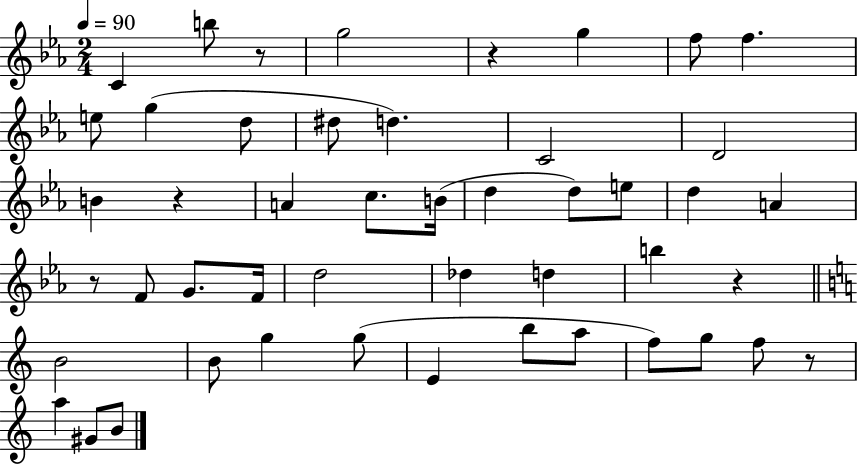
C4/q B5/e R/e G5/h R/q G5/q F5/e F5/q. E5/e G5/q D5/e D#5/e D5/q. C4/h D4/h B4/q R/q A4/q C5/e. B4/s D5/q D5/e E5/e D5/q A4/q R/e F4/e G4/e. F4/s D5/h Db5/q D5/q B5/q R/q B4/h B4/e G5/q G5/e E4/q B5/e A5/e F5/e G5/e F5/e R/e A5/q G#4/e B4/e